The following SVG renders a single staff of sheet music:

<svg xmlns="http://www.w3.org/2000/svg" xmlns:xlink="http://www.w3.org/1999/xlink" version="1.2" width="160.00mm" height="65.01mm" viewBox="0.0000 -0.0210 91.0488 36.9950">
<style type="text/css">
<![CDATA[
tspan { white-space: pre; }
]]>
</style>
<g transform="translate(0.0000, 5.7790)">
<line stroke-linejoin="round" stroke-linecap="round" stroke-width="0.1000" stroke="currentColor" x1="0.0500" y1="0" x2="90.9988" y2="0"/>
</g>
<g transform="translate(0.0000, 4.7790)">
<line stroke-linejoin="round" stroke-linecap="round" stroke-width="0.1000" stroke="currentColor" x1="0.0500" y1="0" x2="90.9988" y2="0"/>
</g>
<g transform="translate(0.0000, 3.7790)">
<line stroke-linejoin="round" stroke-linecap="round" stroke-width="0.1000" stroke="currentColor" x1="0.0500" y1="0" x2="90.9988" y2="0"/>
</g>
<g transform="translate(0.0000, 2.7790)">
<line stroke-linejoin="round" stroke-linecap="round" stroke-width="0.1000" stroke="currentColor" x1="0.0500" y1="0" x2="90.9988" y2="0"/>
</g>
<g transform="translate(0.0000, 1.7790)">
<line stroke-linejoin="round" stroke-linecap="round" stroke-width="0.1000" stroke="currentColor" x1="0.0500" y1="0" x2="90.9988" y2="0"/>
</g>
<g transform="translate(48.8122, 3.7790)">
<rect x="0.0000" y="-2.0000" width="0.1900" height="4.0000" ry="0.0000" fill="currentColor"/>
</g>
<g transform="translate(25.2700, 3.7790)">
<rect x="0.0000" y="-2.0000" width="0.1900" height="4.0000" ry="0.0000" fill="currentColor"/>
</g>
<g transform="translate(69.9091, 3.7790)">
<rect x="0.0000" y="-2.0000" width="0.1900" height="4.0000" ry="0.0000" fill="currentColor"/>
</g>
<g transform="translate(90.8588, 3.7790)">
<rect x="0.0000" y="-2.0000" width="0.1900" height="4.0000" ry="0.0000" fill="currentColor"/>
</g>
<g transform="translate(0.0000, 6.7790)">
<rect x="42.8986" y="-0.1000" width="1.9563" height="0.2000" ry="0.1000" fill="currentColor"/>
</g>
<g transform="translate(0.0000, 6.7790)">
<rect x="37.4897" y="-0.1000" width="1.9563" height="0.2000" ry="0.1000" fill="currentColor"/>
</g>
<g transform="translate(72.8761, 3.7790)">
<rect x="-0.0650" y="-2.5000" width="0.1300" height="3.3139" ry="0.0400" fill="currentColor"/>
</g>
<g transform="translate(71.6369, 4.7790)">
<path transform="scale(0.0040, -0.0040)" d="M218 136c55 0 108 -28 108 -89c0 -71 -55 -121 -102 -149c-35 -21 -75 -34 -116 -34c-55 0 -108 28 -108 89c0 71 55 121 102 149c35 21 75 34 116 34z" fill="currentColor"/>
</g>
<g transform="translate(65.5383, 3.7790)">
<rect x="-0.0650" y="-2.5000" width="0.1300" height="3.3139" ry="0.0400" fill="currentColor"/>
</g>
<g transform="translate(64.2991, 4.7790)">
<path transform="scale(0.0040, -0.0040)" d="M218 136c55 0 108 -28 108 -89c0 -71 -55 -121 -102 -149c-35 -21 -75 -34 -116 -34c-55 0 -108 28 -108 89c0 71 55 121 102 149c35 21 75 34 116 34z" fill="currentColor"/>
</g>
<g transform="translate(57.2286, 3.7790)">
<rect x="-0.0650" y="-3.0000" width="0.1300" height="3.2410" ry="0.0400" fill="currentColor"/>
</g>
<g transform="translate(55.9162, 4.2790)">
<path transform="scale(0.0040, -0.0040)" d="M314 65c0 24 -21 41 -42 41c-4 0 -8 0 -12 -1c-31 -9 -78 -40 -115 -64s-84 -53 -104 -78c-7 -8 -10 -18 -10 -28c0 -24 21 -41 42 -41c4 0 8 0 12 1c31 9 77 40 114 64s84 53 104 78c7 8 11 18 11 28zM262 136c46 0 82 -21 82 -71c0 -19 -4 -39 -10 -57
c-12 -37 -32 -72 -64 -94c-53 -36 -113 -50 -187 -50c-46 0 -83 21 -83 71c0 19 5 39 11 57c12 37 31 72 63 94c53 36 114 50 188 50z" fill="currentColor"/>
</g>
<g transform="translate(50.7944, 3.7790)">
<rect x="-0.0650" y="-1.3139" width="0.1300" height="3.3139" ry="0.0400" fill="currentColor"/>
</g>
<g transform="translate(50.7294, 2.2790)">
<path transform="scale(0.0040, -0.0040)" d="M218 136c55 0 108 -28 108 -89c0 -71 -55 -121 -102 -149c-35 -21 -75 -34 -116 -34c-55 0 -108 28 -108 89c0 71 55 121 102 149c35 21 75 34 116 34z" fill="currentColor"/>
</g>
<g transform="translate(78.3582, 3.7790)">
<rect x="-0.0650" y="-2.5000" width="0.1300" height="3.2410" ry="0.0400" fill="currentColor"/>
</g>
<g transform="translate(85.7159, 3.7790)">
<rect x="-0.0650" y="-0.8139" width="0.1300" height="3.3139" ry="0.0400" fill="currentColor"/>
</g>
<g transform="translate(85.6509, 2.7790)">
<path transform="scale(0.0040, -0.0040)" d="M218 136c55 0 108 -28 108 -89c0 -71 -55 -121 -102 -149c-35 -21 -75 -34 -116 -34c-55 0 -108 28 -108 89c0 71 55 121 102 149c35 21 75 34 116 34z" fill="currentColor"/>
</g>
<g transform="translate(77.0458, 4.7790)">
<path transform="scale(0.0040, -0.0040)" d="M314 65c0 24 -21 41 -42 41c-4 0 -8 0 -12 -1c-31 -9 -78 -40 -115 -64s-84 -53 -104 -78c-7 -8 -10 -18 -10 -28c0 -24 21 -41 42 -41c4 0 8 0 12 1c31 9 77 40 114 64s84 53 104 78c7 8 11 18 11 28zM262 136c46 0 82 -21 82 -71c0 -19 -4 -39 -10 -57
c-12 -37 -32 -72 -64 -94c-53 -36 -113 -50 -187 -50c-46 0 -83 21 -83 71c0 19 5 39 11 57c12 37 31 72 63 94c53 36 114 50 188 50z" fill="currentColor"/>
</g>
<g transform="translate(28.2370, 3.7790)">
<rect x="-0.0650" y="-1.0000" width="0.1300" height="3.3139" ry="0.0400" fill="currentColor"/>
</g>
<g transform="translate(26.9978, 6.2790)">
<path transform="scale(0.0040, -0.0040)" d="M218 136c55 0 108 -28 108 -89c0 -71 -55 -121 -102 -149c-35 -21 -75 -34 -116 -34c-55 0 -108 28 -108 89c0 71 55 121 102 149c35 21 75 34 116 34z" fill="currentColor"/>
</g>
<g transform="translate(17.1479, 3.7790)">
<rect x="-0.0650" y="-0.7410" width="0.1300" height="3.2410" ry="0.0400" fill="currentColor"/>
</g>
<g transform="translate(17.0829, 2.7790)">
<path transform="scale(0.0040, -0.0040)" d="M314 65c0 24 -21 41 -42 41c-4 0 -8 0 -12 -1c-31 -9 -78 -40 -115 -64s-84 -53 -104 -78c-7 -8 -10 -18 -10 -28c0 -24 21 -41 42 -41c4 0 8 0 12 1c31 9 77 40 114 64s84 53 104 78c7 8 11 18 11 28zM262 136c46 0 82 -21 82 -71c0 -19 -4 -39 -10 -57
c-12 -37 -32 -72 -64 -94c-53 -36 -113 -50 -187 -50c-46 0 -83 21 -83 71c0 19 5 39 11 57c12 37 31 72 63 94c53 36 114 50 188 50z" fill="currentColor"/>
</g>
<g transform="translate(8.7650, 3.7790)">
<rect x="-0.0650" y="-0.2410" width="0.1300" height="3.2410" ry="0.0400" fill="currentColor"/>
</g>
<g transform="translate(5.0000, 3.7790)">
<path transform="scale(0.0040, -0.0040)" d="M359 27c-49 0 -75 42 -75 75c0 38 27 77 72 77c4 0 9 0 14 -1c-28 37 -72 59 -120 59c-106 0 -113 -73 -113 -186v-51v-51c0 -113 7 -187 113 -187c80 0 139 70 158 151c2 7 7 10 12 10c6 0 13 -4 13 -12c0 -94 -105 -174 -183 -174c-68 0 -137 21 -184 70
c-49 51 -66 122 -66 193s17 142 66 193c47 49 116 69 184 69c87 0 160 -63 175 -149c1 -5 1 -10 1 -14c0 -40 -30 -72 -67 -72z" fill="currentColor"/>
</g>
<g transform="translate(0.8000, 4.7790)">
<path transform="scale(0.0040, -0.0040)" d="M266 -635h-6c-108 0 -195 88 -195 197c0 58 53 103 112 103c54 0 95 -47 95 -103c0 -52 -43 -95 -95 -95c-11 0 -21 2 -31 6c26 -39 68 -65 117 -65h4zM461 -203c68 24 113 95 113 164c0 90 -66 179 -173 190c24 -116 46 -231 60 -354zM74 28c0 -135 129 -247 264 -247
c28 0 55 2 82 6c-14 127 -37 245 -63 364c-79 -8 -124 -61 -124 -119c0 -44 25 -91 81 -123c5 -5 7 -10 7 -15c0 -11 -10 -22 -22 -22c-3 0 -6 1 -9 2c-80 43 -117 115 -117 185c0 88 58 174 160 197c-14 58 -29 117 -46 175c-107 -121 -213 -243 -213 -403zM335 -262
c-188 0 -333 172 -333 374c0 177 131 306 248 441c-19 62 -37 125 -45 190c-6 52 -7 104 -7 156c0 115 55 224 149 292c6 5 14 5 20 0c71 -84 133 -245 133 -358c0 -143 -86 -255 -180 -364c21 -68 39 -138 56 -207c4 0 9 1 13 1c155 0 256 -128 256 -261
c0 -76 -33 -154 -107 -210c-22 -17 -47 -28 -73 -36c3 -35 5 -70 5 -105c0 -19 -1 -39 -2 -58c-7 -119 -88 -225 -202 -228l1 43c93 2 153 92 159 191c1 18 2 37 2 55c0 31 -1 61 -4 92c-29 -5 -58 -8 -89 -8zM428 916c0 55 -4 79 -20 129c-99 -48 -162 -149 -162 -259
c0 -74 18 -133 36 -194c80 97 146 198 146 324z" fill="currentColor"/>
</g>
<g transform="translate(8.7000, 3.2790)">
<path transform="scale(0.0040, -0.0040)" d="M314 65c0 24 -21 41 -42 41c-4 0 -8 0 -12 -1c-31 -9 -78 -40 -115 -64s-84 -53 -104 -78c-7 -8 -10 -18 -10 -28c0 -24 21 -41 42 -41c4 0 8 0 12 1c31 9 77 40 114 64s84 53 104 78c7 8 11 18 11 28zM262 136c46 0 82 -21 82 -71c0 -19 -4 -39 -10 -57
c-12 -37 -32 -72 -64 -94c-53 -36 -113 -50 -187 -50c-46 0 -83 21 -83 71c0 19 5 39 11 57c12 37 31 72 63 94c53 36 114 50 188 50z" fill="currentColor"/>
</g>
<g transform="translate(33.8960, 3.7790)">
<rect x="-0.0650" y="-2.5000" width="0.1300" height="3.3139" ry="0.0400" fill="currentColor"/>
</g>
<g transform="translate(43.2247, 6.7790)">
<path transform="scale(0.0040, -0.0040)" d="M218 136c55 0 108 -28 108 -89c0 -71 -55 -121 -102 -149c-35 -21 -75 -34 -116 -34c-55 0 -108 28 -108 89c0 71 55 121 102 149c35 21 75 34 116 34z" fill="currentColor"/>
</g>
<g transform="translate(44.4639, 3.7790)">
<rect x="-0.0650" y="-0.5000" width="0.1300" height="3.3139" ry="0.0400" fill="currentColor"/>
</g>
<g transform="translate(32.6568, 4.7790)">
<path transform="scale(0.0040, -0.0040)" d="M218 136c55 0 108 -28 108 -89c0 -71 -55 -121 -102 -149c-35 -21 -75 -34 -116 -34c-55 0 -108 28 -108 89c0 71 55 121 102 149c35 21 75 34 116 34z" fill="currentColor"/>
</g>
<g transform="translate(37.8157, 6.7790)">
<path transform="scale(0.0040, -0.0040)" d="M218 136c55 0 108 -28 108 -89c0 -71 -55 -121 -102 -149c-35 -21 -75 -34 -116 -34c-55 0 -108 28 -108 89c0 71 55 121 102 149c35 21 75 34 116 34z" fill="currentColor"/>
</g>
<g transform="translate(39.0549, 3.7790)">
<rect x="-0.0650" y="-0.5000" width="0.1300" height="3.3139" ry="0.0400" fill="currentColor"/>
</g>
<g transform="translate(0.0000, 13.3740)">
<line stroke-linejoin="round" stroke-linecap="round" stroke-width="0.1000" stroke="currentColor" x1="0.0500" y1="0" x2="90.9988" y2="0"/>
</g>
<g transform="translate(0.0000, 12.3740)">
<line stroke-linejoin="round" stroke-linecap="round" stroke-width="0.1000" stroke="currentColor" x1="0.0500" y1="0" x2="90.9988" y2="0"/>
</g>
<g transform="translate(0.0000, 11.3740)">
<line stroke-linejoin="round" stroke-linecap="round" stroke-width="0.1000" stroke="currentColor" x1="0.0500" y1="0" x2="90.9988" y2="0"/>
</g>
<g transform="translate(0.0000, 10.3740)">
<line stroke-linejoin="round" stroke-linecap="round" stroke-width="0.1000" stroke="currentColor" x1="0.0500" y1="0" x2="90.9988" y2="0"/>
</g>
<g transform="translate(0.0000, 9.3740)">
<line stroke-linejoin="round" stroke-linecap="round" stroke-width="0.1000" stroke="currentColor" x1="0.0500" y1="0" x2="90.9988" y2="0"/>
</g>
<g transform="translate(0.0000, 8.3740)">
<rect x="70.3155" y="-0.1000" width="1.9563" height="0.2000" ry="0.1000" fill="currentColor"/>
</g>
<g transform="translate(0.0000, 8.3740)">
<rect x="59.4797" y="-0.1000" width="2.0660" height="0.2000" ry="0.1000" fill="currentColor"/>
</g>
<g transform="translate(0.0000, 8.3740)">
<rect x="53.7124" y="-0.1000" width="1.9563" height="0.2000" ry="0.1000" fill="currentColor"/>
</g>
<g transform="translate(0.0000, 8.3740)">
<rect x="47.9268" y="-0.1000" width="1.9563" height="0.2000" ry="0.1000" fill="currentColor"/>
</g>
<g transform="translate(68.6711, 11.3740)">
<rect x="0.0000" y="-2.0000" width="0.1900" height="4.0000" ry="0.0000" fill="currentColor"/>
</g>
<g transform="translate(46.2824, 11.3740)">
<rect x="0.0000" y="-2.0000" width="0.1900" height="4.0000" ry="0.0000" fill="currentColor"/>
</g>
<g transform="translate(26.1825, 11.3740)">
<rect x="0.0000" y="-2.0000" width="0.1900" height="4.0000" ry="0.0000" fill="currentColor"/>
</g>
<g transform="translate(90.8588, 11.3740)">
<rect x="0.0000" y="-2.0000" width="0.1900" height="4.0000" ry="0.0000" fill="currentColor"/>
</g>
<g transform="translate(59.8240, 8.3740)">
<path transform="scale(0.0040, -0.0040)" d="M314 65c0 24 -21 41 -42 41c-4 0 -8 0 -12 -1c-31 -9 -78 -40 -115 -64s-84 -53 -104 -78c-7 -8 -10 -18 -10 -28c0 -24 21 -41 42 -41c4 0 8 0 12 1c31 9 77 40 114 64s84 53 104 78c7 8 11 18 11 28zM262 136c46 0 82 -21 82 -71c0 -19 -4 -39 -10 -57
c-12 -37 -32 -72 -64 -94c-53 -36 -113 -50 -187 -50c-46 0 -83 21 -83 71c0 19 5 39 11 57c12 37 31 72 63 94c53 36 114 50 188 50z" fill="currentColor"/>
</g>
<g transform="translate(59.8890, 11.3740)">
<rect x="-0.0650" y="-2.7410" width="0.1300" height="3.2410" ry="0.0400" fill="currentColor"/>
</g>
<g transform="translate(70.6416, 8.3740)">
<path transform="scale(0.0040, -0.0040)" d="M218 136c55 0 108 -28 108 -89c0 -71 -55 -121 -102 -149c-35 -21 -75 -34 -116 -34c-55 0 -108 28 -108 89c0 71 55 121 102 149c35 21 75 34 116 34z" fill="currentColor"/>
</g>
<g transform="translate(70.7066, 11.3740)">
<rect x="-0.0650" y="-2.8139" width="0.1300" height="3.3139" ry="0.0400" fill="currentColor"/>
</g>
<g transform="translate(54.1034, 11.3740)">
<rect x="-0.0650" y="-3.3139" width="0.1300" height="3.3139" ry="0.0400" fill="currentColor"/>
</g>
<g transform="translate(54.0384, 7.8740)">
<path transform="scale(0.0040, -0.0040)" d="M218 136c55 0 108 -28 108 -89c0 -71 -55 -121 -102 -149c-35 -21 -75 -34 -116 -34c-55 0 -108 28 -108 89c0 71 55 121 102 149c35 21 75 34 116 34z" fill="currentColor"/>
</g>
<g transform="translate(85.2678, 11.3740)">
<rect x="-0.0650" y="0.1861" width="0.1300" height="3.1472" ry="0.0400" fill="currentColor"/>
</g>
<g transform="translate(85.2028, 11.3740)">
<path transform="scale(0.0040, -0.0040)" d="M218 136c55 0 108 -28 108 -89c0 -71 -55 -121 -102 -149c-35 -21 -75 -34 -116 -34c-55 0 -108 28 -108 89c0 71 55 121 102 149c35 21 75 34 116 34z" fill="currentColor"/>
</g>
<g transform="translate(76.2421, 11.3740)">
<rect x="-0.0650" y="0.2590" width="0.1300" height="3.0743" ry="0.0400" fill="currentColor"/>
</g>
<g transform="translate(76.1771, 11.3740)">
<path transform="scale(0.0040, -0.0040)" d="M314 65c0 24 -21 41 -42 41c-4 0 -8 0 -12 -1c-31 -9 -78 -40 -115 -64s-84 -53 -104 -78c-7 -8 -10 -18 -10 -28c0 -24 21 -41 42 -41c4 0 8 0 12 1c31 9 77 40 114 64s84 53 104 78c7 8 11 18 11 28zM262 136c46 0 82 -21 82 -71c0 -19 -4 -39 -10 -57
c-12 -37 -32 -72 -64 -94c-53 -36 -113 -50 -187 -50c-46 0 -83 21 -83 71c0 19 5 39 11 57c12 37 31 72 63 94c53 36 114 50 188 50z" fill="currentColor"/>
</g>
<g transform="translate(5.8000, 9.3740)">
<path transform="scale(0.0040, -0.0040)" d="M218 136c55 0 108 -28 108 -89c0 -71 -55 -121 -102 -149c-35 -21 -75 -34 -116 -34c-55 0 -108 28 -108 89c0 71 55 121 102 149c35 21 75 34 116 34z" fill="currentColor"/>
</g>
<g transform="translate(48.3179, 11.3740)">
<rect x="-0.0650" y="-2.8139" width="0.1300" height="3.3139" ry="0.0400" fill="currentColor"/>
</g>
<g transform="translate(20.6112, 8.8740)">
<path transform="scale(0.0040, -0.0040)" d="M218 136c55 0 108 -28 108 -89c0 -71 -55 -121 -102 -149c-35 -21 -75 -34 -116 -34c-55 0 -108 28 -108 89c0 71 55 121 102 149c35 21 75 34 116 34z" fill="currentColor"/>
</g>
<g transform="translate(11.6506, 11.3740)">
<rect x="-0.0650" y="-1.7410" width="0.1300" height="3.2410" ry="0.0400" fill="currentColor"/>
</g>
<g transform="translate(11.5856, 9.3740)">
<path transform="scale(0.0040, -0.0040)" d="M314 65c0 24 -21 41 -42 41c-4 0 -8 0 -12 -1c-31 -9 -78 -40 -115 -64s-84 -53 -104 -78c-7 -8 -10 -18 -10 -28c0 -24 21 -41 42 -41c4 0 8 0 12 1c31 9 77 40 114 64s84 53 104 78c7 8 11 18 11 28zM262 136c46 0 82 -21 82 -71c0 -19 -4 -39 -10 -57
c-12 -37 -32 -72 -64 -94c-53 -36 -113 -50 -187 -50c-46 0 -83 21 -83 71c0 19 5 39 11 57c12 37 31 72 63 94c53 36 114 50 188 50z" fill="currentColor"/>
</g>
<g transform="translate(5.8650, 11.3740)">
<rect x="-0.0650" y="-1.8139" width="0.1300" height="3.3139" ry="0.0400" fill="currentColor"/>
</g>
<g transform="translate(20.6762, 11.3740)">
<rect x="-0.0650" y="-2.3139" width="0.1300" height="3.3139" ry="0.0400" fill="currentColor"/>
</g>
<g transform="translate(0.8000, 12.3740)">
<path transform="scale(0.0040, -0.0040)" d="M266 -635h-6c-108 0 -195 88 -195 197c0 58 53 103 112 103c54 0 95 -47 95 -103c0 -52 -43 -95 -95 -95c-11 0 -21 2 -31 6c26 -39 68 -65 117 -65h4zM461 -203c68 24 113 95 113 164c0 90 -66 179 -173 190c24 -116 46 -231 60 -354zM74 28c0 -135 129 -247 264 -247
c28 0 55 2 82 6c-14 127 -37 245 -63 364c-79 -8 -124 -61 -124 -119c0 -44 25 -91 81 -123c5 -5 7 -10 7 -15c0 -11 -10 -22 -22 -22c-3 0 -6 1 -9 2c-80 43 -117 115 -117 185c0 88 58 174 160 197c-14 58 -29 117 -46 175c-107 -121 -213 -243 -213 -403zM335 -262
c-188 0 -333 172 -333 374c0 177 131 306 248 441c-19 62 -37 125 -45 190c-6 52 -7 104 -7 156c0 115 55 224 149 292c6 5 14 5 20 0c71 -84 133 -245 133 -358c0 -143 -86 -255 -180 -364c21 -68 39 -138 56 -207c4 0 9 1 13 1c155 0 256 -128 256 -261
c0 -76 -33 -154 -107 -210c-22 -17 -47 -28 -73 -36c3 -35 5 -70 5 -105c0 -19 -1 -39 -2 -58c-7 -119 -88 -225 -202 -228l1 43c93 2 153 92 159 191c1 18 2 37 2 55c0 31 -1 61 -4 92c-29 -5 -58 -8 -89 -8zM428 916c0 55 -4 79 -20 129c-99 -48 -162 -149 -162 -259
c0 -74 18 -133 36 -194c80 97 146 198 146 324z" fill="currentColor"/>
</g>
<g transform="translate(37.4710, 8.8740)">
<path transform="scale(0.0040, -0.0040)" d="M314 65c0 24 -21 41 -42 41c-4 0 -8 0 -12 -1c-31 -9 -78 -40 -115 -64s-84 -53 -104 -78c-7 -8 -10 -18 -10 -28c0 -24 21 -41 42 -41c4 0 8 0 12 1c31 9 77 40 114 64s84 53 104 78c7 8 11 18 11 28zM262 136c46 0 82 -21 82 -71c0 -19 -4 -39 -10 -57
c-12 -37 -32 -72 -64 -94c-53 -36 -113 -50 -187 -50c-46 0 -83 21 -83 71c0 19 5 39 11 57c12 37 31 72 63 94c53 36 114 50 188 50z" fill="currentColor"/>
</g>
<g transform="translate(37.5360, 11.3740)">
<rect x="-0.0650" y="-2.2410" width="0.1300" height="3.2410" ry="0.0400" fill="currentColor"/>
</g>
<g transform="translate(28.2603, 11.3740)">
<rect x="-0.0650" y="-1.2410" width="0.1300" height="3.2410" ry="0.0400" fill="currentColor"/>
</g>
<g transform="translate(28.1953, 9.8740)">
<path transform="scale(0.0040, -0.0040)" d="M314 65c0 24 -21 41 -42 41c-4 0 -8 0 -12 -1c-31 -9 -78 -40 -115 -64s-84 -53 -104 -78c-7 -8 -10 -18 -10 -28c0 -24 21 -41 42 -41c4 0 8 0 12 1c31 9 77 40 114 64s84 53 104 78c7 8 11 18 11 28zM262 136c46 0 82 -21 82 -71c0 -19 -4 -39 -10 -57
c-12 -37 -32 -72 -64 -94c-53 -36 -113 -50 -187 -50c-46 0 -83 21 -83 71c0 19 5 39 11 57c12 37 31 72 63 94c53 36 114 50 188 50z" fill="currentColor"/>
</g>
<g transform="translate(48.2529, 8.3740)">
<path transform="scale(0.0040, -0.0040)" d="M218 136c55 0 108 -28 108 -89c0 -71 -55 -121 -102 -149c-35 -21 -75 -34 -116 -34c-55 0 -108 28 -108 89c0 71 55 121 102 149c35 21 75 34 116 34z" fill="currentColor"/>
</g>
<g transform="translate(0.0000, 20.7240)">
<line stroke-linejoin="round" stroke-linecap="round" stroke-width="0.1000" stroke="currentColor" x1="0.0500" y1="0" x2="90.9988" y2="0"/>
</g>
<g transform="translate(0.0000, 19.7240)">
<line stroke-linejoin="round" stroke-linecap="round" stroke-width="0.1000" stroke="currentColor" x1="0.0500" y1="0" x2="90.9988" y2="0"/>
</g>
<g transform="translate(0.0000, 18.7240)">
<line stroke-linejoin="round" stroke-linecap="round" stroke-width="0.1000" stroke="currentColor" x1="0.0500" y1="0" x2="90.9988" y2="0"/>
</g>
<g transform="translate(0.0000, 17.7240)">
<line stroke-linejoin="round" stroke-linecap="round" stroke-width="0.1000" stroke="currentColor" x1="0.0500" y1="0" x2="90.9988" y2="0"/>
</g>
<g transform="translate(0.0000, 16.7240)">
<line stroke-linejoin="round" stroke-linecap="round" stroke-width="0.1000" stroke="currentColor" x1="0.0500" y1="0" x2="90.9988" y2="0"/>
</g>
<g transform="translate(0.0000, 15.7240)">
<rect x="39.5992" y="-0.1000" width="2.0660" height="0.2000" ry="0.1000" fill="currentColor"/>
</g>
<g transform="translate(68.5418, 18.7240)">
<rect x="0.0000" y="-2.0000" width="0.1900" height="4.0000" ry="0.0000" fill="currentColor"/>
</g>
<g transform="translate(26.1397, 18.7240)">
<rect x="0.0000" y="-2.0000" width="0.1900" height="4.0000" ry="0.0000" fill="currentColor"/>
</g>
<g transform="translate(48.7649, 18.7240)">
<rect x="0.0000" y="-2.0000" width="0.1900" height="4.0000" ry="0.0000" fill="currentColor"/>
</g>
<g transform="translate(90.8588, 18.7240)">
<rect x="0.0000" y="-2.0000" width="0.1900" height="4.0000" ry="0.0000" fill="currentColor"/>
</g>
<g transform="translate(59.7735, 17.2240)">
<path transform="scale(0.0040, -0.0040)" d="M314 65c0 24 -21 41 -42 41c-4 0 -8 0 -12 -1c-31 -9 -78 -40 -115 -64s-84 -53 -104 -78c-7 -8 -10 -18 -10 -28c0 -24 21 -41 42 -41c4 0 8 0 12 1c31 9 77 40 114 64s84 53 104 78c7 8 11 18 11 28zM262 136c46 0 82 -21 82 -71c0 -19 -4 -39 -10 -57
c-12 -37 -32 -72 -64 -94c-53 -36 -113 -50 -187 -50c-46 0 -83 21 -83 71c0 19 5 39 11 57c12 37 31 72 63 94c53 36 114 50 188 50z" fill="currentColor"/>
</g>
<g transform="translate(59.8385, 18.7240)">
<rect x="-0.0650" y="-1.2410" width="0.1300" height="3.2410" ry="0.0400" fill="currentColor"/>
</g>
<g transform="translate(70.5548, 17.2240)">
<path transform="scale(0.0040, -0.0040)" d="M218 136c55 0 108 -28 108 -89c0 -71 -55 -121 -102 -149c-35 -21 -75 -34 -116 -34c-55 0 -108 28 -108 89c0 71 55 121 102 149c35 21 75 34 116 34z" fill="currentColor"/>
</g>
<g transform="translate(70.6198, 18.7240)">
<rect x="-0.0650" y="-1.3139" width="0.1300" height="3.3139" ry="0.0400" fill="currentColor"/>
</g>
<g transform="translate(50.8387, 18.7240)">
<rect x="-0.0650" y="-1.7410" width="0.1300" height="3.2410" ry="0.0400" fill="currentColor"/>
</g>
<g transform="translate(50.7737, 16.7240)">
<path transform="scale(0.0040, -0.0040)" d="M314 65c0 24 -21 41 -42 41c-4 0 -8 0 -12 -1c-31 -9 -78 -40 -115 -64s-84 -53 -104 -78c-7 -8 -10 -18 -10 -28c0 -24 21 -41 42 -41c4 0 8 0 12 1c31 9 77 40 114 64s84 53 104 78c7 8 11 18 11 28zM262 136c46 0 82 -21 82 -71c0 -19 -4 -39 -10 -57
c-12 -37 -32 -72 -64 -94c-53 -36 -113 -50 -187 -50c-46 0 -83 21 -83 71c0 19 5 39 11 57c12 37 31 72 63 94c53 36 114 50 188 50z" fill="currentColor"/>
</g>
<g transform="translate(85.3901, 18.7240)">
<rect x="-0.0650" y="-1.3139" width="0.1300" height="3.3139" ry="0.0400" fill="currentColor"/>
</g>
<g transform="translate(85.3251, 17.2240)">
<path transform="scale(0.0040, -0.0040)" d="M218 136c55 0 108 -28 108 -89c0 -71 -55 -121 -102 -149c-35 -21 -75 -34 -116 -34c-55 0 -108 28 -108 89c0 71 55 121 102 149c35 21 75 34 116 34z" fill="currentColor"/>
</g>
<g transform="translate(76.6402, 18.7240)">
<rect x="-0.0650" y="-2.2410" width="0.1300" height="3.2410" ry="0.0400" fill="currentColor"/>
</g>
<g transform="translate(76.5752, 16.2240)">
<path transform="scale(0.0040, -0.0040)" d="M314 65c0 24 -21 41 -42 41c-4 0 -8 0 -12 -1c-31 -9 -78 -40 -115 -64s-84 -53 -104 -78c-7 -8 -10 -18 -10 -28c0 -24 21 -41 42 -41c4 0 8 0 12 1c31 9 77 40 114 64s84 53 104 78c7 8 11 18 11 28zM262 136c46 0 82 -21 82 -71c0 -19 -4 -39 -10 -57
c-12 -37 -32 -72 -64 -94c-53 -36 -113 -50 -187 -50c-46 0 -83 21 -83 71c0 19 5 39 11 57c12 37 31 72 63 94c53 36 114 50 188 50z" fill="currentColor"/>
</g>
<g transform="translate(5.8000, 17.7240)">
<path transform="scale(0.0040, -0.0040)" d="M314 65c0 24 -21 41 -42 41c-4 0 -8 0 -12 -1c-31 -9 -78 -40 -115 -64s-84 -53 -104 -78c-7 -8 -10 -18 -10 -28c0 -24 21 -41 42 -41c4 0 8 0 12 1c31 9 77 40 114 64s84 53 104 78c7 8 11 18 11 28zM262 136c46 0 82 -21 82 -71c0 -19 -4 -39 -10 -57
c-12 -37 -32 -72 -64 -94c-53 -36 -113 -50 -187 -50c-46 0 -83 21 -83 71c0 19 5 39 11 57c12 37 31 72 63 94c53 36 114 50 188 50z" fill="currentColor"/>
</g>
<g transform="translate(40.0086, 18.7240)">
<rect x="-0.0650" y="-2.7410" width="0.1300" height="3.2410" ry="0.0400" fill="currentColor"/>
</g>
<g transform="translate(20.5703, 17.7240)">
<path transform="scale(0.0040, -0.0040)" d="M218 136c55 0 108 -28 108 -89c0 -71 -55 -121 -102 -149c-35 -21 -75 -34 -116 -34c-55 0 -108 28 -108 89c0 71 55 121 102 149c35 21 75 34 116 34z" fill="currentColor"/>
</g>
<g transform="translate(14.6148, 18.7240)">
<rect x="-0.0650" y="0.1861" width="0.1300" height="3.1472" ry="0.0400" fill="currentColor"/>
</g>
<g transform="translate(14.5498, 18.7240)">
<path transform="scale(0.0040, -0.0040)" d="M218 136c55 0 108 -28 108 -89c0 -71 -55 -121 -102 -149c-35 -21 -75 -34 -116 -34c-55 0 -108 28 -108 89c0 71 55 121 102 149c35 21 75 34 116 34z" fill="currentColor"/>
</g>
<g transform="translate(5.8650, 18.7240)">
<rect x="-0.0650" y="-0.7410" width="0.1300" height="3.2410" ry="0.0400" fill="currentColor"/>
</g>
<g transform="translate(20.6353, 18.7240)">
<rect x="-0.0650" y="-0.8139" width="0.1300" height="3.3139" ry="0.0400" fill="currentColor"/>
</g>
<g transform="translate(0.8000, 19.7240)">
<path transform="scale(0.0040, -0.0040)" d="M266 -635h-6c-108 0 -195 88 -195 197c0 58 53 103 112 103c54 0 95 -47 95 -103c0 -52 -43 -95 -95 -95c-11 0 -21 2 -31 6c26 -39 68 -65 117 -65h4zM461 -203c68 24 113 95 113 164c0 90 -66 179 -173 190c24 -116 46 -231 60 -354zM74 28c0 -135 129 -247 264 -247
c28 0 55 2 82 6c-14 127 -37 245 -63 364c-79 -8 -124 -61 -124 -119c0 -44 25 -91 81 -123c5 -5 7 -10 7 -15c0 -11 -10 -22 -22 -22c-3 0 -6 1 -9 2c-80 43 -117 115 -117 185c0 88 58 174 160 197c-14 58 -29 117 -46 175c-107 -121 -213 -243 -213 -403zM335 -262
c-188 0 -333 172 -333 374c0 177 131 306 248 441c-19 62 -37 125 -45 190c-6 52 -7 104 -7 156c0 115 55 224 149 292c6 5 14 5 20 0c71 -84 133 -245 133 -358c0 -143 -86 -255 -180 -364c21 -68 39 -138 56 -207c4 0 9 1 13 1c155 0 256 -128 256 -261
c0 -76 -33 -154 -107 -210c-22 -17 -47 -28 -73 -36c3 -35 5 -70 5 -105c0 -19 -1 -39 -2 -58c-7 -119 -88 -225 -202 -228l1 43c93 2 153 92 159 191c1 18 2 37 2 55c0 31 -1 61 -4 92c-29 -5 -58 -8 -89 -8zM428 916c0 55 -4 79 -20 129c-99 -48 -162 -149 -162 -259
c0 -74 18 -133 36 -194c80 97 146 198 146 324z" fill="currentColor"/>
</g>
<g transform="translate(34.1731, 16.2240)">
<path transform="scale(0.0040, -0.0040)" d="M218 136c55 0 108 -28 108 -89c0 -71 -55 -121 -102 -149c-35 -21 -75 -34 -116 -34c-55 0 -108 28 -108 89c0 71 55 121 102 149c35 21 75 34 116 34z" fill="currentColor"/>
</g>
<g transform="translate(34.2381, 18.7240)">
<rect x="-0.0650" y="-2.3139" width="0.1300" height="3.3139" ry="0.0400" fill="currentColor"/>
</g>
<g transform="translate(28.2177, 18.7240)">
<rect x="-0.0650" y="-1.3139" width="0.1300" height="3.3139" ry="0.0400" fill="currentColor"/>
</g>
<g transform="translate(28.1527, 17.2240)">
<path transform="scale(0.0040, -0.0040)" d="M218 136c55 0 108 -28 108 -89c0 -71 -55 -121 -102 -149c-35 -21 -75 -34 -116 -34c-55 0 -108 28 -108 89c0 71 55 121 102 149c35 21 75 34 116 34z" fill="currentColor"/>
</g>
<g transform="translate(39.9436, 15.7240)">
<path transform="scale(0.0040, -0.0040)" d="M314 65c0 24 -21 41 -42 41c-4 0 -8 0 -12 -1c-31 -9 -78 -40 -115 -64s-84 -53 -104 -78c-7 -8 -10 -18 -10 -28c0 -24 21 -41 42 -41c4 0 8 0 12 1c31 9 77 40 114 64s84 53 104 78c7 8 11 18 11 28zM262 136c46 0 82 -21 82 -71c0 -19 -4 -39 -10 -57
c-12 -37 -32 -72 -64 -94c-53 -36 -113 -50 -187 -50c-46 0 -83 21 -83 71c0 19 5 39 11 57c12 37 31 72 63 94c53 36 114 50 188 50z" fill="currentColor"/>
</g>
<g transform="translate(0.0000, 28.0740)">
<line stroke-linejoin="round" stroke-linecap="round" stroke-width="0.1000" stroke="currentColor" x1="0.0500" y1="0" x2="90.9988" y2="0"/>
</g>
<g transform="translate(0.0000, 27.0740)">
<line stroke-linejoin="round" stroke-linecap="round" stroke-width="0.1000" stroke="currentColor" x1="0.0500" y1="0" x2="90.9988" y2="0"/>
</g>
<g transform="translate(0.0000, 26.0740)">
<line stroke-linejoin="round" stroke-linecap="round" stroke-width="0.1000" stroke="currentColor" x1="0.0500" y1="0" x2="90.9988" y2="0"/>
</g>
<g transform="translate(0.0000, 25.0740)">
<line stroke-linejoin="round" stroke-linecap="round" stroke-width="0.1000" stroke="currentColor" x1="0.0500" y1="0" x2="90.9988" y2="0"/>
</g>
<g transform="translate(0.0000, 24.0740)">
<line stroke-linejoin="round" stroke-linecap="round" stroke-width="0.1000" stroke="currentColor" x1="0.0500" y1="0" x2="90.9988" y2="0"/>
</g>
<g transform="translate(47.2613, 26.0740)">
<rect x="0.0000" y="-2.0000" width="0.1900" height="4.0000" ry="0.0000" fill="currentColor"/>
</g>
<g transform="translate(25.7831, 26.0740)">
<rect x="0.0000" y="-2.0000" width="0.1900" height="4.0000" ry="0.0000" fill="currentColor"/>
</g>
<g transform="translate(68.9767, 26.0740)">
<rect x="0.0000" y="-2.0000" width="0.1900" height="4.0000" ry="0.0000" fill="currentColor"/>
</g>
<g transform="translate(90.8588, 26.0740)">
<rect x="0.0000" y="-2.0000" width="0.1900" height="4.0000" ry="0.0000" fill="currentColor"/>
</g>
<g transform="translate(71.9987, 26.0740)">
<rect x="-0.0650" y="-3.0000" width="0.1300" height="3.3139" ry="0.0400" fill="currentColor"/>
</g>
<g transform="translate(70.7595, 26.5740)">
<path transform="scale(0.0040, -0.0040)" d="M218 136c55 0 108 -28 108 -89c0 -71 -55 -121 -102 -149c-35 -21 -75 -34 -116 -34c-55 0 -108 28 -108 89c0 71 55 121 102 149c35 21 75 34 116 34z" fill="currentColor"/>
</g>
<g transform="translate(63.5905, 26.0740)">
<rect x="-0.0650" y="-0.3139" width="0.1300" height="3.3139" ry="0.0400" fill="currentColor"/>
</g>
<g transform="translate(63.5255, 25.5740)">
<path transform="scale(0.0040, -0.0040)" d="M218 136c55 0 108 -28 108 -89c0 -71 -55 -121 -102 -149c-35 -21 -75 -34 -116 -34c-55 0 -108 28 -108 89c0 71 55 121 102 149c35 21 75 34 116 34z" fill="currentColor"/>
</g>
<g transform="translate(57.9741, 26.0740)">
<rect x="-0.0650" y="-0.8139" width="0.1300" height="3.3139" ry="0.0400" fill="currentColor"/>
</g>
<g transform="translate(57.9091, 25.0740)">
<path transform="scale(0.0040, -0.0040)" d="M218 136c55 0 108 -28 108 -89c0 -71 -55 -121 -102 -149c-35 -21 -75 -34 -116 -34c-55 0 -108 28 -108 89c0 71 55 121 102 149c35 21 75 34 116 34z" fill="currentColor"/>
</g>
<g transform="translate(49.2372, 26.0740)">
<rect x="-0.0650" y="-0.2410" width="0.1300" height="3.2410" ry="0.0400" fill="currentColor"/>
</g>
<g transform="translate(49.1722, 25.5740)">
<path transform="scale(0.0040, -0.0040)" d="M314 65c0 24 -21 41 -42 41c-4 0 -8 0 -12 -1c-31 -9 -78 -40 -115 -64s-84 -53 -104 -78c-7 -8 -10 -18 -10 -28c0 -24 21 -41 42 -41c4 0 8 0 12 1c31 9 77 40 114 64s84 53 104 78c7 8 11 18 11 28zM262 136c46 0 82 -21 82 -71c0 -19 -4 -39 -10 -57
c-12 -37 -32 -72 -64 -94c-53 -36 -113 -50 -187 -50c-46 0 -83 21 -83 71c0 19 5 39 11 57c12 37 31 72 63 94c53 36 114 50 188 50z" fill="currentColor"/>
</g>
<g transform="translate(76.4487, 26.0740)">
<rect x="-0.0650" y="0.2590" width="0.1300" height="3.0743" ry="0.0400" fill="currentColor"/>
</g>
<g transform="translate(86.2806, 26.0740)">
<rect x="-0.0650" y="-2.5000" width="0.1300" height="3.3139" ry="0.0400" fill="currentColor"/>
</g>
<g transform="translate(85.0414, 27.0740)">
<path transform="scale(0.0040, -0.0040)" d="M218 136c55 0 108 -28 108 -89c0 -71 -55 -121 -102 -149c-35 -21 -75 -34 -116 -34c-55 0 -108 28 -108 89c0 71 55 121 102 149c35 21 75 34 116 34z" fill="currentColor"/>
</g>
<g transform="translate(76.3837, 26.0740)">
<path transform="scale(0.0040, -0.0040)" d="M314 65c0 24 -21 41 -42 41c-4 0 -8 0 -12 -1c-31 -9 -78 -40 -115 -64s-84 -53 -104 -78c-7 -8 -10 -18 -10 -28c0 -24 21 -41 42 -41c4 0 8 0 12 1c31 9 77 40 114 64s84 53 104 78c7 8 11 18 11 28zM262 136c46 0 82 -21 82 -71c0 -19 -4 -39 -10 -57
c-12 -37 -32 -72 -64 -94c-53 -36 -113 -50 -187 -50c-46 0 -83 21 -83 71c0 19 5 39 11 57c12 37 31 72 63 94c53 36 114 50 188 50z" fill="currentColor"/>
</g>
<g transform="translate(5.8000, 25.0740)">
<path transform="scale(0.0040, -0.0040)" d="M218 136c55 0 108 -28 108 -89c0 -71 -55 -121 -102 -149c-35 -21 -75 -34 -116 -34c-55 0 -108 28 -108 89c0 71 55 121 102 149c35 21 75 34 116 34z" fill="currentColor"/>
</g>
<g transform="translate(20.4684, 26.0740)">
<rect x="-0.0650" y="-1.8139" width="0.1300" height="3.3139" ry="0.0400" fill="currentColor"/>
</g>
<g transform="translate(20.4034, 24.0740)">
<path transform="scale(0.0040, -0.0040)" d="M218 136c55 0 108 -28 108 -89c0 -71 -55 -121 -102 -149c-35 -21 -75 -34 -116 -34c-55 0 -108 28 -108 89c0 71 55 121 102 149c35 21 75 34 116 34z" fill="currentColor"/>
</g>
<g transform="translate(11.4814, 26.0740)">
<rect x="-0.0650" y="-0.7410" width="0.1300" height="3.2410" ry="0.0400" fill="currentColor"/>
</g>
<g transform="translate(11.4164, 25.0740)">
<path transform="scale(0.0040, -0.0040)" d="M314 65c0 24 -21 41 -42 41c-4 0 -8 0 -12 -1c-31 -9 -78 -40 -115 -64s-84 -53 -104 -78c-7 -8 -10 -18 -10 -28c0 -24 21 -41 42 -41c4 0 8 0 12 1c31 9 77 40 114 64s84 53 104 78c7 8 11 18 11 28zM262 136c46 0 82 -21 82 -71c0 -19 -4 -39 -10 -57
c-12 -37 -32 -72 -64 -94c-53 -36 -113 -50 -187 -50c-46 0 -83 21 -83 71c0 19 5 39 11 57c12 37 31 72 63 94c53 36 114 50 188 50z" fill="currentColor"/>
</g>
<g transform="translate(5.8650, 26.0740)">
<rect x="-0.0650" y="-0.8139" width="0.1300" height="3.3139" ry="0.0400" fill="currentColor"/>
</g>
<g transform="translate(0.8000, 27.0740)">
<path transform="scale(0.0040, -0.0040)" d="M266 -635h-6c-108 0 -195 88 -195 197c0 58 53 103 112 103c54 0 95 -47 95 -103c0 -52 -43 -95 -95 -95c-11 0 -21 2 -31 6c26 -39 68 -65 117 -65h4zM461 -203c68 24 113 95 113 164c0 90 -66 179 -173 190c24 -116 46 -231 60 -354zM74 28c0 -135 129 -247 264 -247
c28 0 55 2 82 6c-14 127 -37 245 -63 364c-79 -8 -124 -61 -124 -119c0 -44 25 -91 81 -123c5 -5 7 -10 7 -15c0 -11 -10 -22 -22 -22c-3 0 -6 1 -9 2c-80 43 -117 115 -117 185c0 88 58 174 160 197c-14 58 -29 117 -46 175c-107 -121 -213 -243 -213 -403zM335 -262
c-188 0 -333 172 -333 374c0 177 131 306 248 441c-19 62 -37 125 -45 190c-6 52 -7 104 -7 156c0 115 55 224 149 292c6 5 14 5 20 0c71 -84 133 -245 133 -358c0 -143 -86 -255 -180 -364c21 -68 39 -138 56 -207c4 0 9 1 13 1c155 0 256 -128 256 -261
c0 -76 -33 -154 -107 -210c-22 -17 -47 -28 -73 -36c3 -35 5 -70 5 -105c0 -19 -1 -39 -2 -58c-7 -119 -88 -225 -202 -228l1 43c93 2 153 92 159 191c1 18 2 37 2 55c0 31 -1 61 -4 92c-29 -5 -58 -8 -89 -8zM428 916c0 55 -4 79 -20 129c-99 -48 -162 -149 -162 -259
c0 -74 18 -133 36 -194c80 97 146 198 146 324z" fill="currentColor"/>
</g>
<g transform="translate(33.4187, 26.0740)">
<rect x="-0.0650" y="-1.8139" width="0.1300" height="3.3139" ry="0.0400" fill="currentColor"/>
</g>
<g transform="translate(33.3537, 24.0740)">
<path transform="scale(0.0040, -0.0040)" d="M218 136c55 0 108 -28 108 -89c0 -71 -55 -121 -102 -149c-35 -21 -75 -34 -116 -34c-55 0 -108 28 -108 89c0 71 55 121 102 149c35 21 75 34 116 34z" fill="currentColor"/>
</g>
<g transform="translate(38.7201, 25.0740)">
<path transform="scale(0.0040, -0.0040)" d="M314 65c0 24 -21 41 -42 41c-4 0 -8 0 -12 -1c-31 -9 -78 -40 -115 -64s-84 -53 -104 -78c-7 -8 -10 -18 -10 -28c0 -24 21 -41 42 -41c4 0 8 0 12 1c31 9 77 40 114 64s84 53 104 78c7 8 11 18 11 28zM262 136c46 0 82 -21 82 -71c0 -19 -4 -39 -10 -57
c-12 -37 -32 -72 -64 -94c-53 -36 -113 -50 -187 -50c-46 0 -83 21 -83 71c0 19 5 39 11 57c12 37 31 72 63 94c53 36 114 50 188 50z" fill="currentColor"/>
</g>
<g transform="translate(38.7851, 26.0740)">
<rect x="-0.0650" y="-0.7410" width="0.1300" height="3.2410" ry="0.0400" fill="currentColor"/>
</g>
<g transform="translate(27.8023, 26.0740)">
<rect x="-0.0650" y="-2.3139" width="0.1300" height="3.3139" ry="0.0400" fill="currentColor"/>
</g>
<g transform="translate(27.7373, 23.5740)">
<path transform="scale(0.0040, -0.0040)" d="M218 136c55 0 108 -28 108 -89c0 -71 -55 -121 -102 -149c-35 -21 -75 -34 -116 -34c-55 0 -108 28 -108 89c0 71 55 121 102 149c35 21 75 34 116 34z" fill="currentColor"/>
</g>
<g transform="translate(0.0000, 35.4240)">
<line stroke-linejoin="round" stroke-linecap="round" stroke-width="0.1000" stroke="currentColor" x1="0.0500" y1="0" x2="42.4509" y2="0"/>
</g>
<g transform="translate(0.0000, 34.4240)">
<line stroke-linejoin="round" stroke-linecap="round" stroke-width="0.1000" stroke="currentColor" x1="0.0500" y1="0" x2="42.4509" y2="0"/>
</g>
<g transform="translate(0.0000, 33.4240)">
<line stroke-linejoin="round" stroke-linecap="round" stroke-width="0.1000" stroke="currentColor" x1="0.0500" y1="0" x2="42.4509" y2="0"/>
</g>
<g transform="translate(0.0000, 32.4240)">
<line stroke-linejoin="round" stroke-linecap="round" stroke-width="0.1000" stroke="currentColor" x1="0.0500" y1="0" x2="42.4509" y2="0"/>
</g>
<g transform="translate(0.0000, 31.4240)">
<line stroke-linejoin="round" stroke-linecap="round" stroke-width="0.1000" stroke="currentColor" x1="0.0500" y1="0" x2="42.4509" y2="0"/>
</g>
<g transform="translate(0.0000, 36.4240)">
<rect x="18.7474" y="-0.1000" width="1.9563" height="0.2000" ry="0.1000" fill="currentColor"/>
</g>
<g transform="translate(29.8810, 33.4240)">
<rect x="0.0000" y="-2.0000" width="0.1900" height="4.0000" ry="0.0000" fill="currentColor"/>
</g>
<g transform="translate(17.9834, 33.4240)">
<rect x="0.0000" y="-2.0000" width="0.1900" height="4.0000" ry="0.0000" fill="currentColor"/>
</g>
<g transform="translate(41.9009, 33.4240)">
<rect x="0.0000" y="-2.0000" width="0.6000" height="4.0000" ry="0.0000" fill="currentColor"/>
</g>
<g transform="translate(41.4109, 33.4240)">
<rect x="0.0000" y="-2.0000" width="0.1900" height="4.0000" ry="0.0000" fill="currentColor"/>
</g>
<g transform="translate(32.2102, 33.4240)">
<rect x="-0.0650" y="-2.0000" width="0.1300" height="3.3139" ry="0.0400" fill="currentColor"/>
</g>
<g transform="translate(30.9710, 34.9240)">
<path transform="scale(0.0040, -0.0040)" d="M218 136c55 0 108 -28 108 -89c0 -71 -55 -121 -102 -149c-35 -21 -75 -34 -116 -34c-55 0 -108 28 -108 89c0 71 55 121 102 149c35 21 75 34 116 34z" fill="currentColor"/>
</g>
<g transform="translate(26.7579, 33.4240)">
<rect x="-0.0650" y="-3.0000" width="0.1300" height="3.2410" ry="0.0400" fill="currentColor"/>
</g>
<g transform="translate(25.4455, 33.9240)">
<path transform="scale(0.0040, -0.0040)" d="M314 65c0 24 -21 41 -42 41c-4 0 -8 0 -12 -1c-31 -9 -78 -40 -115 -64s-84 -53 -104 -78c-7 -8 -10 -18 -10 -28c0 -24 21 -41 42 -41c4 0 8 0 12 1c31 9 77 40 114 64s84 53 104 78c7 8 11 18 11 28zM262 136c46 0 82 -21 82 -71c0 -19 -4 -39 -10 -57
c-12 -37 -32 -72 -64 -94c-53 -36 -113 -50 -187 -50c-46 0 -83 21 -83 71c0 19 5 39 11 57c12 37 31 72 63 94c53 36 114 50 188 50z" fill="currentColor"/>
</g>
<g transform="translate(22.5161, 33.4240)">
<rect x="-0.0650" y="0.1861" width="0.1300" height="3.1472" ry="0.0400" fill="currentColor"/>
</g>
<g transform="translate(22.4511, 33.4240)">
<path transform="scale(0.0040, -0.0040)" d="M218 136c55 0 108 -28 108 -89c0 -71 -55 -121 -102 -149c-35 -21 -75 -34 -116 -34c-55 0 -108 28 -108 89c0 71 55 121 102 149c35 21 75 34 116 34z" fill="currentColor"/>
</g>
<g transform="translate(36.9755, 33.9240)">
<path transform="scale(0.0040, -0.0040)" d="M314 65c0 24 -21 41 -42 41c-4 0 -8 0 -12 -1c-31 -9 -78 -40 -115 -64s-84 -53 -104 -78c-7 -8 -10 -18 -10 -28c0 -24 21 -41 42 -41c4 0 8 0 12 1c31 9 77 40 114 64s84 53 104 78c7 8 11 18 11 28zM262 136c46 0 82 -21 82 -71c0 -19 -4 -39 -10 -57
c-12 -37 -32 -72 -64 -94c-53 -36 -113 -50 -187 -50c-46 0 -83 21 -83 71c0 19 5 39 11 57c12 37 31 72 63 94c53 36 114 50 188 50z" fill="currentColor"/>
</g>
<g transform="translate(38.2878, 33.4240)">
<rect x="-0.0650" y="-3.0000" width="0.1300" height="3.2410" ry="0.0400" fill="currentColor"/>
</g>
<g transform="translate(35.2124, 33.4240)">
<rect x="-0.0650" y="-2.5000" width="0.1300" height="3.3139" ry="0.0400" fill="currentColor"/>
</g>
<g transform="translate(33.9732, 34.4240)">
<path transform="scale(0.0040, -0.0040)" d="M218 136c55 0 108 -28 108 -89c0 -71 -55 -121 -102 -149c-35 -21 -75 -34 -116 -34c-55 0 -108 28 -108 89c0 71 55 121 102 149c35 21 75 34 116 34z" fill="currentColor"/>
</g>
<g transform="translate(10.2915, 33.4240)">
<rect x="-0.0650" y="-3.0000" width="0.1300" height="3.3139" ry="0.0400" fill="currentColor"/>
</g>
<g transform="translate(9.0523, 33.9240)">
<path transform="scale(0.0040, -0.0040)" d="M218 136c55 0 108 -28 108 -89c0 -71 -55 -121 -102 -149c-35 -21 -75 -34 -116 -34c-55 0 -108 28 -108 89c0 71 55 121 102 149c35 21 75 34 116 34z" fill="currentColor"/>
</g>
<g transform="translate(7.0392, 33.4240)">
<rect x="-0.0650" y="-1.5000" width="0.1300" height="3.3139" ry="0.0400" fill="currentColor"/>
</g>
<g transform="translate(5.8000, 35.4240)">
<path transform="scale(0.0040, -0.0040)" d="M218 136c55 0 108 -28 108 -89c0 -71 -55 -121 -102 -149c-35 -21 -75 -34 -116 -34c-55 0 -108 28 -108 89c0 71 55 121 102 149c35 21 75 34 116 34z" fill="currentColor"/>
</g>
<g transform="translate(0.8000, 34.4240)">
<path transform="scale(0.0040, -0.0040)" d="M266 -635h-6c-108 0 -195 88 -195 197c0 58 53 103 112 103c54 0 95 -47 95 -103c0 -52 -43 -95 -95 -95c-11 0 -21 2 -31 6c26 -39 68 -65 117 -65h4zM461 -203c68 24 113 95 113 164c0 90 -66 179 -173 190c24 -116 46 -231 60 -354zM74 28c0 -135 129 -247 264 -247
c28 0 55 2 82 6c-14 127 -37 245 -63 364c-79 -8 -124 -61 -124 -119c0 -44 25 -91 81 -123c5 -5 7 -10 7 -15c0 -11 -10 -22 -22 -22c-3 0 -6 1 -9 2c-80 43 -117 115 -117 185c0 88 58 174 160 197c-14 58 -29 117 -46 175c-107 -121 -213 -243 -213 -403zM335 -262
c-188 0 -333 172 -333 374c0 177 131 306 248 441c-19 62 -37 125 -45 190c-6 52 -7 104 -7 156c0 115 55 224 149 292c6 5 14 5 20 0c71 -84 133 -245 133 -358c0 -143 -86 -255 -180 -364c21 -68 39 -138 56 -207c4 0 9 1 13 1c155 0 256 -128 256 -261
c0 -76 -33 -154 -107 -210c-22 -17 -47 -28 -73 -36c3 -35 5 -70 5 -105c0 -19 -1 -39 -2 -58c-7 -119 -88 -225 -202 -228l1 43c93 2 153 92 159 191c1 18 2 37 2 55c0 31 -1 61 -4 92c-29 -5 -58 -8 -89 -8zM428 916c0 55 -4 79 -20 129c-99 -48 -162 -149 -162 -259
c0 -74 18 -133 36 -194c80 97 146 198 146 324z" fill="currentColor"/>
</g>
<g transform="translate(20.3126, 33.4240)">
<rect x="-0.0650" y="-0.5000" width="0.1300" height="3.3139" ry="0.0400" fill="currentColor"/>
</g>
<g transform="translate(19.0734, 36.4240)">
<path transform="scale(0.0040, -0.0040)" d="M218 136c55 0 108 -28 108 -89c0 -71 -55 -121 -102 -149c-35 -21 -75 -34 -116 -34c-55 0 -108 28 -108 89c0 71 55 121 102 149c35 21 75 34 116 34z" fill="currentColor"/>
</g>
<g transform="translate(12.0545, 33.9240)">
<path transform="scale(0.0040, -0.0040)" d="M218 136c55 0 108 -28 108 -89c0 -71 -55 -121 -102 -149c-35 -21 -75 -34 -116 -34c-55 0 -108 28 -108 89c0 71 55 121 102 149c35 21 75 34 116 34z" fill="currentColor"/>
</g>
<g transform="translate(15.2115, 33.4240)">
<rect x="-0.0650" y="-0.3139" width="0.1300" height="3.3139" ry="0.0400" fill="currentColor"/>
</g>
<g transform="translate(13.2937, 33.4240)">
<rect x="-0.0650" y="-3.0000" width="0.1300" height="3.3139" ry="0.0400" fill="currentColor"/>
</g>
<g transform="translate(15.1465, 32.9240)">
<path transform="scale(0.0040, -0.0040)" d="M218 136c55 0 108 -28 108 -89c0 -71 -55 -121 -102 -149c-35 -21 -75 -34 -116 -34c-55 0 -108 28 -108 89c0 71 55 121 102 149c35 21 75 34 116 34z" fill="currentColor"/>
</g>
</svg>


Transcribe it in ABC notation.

X:1
T:
M:C
L:1/8
K:C
c4 d4 | D2 G2 C2 C2 | e2 A4 G2 | G2 G4 d2 |
f2 f4 g2 | e4 g4 | a2 b2 a4 | a2 B4 B2 |
d4 B2 d2 | e2 g2 a4 | f4 e4 | e2 g4 e2 |
d2 d4 f2 | g2 f2 d4 | c4 d2 c2 | A2 B4 G2 |
E2 A2 A2 c2 | C2 B2 A4 | F2 G2 A4 |]